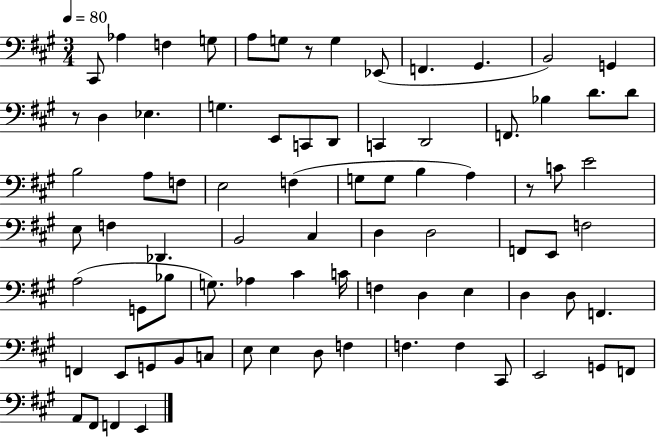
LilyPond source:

{
  \clef bass
  \numericTimeSignature
  \time 3/4
  \key a \major
  \tempo 4 = 80
  cis,8 aes4 f4 g8 | a8 g8 r8 g4 ees,8( | f,4. gis,4. | b,2) g,4 | \break r8 d4 ees4. | g4. e,8 c,8 d,8 | c,4 d,2 | f,8. bes4 d'8. d'8 | \break b2 a8 f8 | e2 f4( | g8 g8 b4 a4) | r8 c'8 e'2 | \break e8 f4 des,4. | b,2 cis4 | d4 d2 | f,8 e,8 f2 | \break a2( g,8 bes8 | g8.) aes4 cis'4 c'16 | f4 d4 e4 | d4 d8 f,4. | \break f,4 e,8 g,8 b,8 c8 | e8 e4 d8 f4 | f4. f4 cis,8 | e,2 g,8 f,8 | \break a,8 fis,8 f,4 e,4 | \bar "|."
}